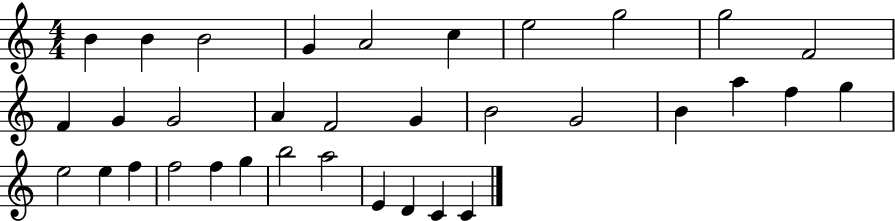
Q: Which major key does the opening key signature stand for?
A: C major